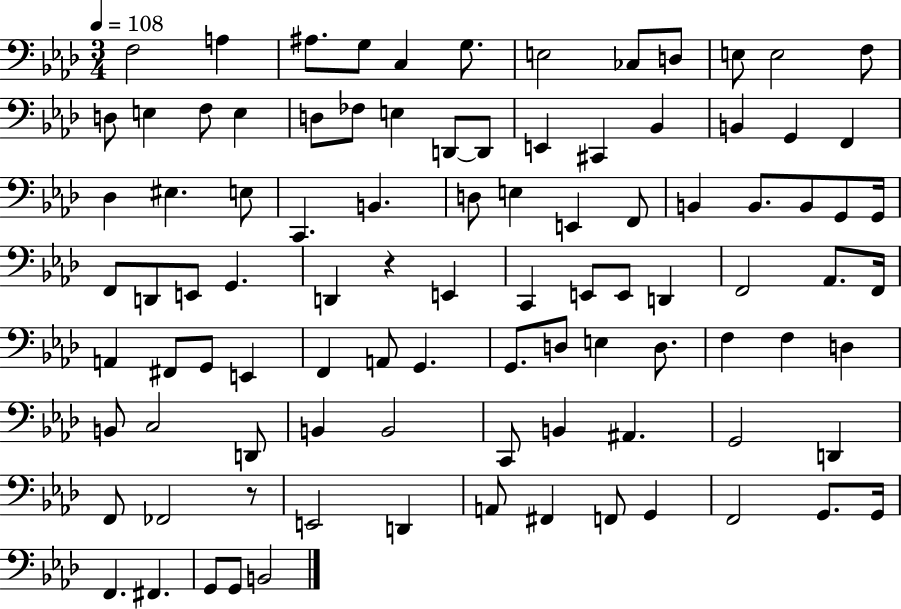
{
  \clef bass
  \numericTimeSignature
  \time 3/4
  \key aes \major
  \tempo 4 = 108
  f2 a4 | ais8. g8 c4 g8. | e2 ces8 d8 | e8 e2 f8 | \break d8 e4 f8 e4 | d8 fes8 e4 d,8~ d,8 | e,4 cis,4 bes,4 | b,4 g,4 f,4 | \break des4 eis4. e8 | c,4. b,4. | d8 e4 e,4 f,8 | b,4 b,8. b,8 g,8 g,16 | \break f,8 d,8 e,8 g,4. | d,4 r4 e,4 | c,4 e,8 e,8 d,4 | f,2 aes,8. f,16 | \break a,4 fis,8 g,8 e,4 | f,4 a,8 g,4. | g,8. d8 e4 d8. | f4 f4 d4 | \break b,8 c2 d,8 | b,4 b,2 | c,8 b,4 ais,4. | g,2 d,4 | \break f,8 fes,2 r8 | e,2 d,4 | a,8 fis,4 f,8 g,4 | f,2 g,8. g,16 | \break f,4. fis,4. | g,8 g,8 b,2 | \bar "|."
}